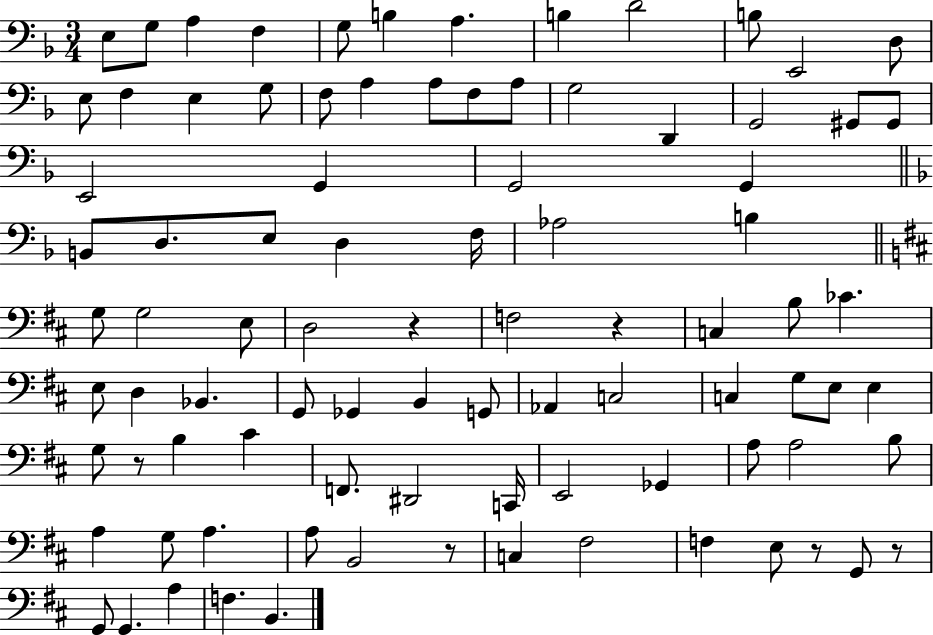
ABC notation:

X:1
T:
M:3/4
L:1/8
K:F clef=bass
E, G, A,2 F,2 | G, =B,2 A,3 | =B,2 D4 | =B, E,,4 D, |
E, F,2 E,2 G, | F, A,2 A, F, A, | G,4 D,,2 | G,,4 ^G,, ^G,, |
E,,4 G,,2 | G,,4 G,,2 ||
K:F clef=bass
=B,, D,3/2 E, D,2 F,/2 | _A,4 =B,2 ||
K:D clef=bass
G, G,4 E, | D,4 z2 | =F,4 z2 | =C,2 B, _C3 |
E, D,2 _B,,3 | G,, _G,,2 B,,2 =G,, | _A,,2 =C,4 | =C,2 G, E, E,2 |
G, z B,2 C2 | =F,,3/2 ^D,,4 =C,,/2 | E,,4 _G,,2 | A, A,4 B, |
A,2 G, A,3 | A, B,,4 z | =C,2 F,4 | =F,2 E, z G,, z |
G,, G,,3 A,2 | =F,3 B,,3 |]